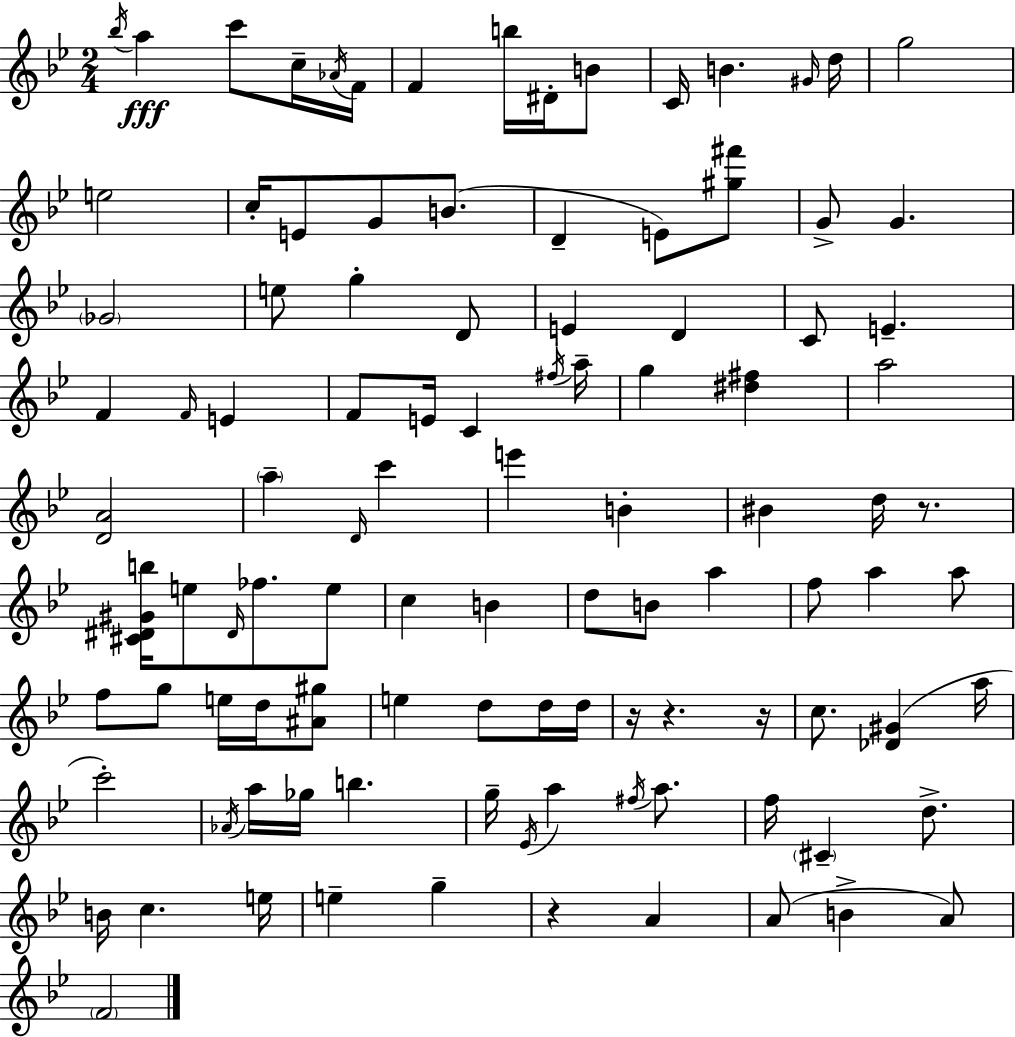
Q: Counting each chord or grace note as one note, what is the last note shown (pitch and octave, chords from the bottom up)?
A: F4